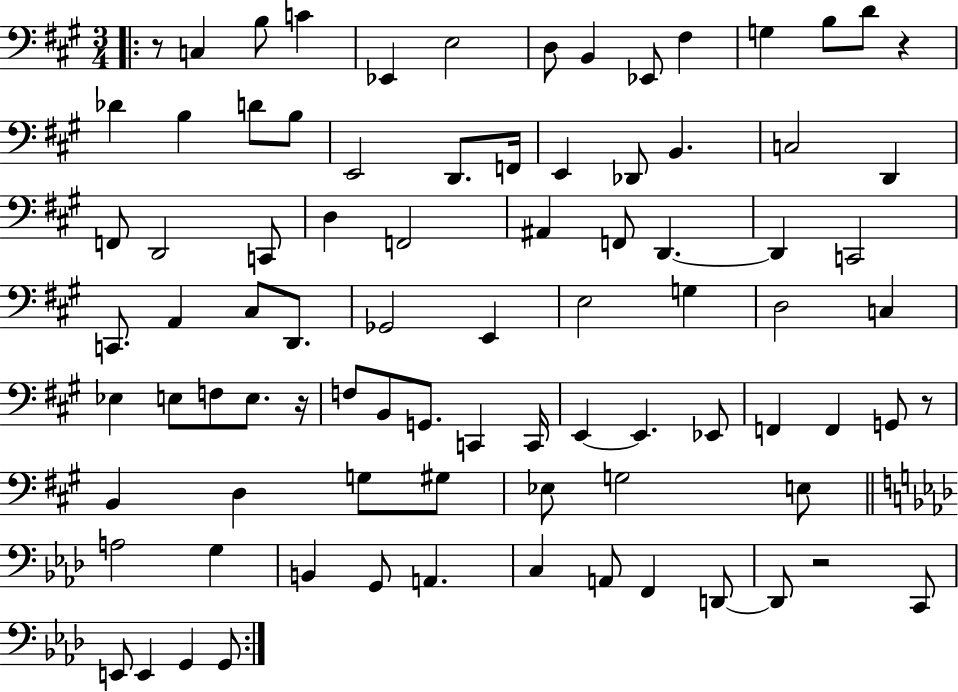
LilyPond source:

{
  \clef bass
  \numericTimeSignature
  \time 3/4
  \key a \major
  \repeat volta 2 { \bar ".|:" r8 c4 b8 c'4 | ees,4 e2 | d8 b,4 ees,8 fis4 | g4 b8 d'8 r4 | \break des'4 b4 d'8 b8 | e,2 d,8. f,16 | e,4 des,8 b,4. | c2 d,4 | \break f,8 d,2 c,8 | d4 f,2 | ais,4 f,8 d,4.~ | d,4 c,2 | \break c,8. a,4 cis8 d,8. | ges,2 e,4 | e2 g4 | d2 c4 | \break ees4 e8 f8 e8. r16 | f8 b,8 g,8. c,4 c,16 | e,4~ e,4. ees,8 | f,4 f,4 g,8 r8 | \break b,4 d4 g8 gis8 | ees8 g2 e8 | \bar "||" \break \key aes \major a2 g4 | b,4 g,8 a,4. | c4 a,8 f,4 d,8~ | d,8 r2 c,8 | \break e,8 e,4 g,4 g,8 | }
}